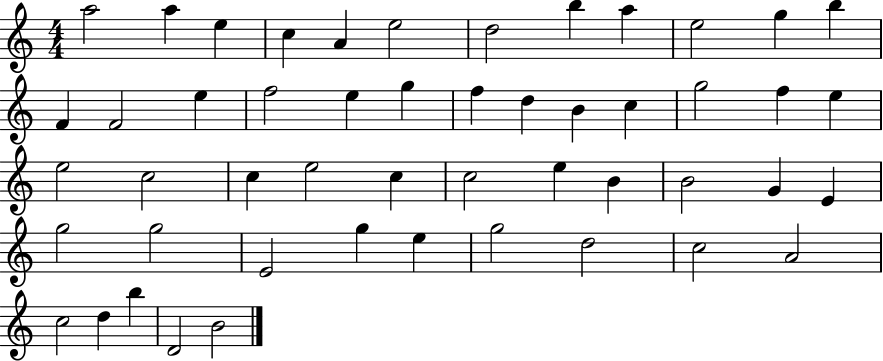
X:1
T:
M:4/4
L:1/8
K:C
a4 a2 e2 | c2 A2 e4 | d4 b2 a2 | e4 g2 b2 |
F2 F4 e2 | f4 e2 g2 | f2 d2 B2 c2 | g4 f2 e2 |
e4 c4 | c2 e4 c2 | c4 e2 B2 | B4 G2 E2 |
g4 g4 | E4 g2 e2 | g4 d4 | c4 A4 |
c4 d2 b2 | D4 B4 |]